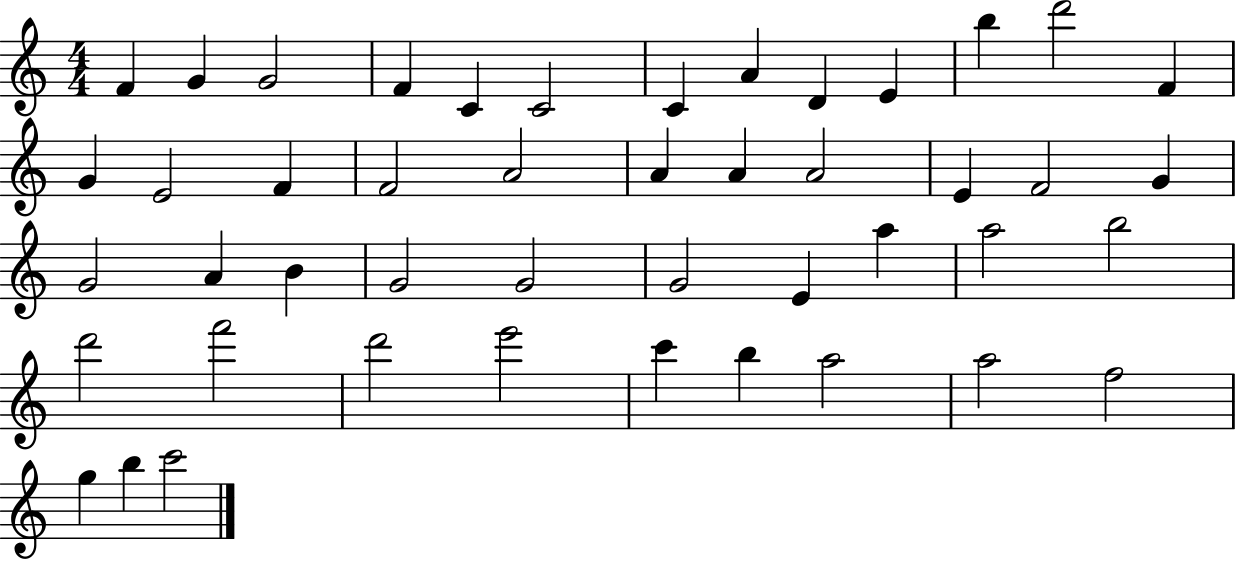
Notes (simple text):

F4/q G4/q G4/h F4/q C4/q C4/h C4/q A4/q D4/q E4/q B5/q D6/h F4/q G4/q E4/h F4/q F4/h A4/h A4/q A4/q A4/h E4/q F4/h G4/q G4/h A4/q B4/q G4/h G4/h G4/h E4/q A5/q A5/h B5/h D6/h F6/h D6/h E6/h C6/q B5/q A5/h A5/h F5/h G5/q B5/q C6/h